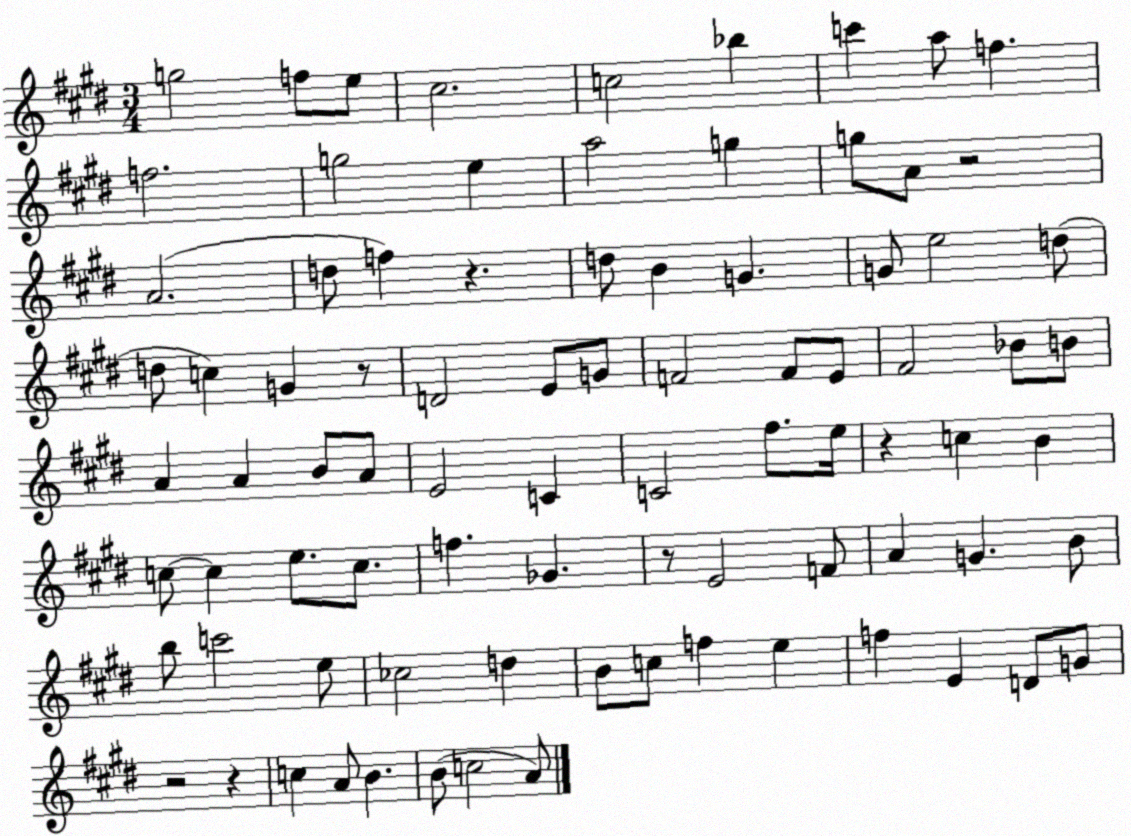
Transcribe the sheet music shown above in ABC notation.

X:1
T:
M:3/4
L:1/8
K:E
=g4 =f e | c6 | =c4 _b2 | =c'2 a =f3 |
=f6 | =g4 e2 | a4 =g2 | =g A z4 |
(A6 | =d =f2) z3 | =d B2 =G3 | =G e4 (=d |
=d =c2) =G2 z | =D4 E =G | =F4 =F E | F4 _B =B |
A2 A2 B A | E4 =C2 | =C4 f3/2 e/2 | z2 =c2 B2 |
=c- =c2 e3/2 =c3/2 | =f3 _G3 | z E4 =F | A2 =G3 B |
b =c'4 e | _c4 =d2 | B =c =f2 e2 | =f2 E2 =D =G |
z4 z2 | =c2 A B3 | (B =c4 A) |]